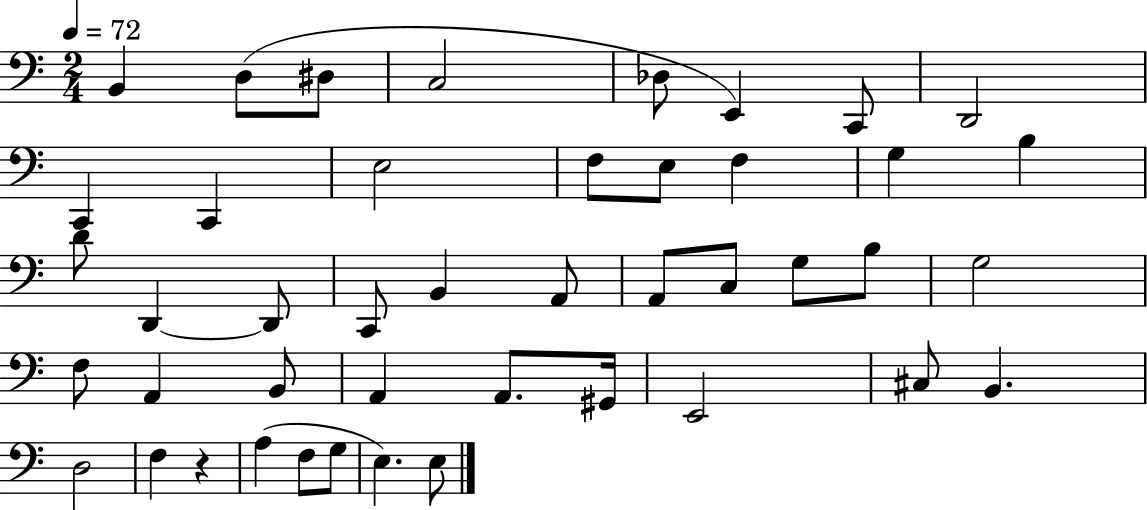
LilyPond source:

{
  \clef bass
  \numericTimeSignature
  \time 2/4
  \key c \major
  \tempo 4 = 72
  b,4 d8( dis8 | c2 | des8 e,4) c,8 | d,2 | \break c,4 c,4 | e2 | f8 e8 f4 | g4 b4 | \break d'8 d,4~ d,8 | c,8 b,4 a,8 | a,8 c8 g8 b8 | g2 | \break f8 a,4 b,8 | a,4 a,8. gis,16 | e,2 | cis8 b,4. | \break d2 | f4 r4 | a4( f8 g8 | e4.) e8 | \break \bar "|."
}